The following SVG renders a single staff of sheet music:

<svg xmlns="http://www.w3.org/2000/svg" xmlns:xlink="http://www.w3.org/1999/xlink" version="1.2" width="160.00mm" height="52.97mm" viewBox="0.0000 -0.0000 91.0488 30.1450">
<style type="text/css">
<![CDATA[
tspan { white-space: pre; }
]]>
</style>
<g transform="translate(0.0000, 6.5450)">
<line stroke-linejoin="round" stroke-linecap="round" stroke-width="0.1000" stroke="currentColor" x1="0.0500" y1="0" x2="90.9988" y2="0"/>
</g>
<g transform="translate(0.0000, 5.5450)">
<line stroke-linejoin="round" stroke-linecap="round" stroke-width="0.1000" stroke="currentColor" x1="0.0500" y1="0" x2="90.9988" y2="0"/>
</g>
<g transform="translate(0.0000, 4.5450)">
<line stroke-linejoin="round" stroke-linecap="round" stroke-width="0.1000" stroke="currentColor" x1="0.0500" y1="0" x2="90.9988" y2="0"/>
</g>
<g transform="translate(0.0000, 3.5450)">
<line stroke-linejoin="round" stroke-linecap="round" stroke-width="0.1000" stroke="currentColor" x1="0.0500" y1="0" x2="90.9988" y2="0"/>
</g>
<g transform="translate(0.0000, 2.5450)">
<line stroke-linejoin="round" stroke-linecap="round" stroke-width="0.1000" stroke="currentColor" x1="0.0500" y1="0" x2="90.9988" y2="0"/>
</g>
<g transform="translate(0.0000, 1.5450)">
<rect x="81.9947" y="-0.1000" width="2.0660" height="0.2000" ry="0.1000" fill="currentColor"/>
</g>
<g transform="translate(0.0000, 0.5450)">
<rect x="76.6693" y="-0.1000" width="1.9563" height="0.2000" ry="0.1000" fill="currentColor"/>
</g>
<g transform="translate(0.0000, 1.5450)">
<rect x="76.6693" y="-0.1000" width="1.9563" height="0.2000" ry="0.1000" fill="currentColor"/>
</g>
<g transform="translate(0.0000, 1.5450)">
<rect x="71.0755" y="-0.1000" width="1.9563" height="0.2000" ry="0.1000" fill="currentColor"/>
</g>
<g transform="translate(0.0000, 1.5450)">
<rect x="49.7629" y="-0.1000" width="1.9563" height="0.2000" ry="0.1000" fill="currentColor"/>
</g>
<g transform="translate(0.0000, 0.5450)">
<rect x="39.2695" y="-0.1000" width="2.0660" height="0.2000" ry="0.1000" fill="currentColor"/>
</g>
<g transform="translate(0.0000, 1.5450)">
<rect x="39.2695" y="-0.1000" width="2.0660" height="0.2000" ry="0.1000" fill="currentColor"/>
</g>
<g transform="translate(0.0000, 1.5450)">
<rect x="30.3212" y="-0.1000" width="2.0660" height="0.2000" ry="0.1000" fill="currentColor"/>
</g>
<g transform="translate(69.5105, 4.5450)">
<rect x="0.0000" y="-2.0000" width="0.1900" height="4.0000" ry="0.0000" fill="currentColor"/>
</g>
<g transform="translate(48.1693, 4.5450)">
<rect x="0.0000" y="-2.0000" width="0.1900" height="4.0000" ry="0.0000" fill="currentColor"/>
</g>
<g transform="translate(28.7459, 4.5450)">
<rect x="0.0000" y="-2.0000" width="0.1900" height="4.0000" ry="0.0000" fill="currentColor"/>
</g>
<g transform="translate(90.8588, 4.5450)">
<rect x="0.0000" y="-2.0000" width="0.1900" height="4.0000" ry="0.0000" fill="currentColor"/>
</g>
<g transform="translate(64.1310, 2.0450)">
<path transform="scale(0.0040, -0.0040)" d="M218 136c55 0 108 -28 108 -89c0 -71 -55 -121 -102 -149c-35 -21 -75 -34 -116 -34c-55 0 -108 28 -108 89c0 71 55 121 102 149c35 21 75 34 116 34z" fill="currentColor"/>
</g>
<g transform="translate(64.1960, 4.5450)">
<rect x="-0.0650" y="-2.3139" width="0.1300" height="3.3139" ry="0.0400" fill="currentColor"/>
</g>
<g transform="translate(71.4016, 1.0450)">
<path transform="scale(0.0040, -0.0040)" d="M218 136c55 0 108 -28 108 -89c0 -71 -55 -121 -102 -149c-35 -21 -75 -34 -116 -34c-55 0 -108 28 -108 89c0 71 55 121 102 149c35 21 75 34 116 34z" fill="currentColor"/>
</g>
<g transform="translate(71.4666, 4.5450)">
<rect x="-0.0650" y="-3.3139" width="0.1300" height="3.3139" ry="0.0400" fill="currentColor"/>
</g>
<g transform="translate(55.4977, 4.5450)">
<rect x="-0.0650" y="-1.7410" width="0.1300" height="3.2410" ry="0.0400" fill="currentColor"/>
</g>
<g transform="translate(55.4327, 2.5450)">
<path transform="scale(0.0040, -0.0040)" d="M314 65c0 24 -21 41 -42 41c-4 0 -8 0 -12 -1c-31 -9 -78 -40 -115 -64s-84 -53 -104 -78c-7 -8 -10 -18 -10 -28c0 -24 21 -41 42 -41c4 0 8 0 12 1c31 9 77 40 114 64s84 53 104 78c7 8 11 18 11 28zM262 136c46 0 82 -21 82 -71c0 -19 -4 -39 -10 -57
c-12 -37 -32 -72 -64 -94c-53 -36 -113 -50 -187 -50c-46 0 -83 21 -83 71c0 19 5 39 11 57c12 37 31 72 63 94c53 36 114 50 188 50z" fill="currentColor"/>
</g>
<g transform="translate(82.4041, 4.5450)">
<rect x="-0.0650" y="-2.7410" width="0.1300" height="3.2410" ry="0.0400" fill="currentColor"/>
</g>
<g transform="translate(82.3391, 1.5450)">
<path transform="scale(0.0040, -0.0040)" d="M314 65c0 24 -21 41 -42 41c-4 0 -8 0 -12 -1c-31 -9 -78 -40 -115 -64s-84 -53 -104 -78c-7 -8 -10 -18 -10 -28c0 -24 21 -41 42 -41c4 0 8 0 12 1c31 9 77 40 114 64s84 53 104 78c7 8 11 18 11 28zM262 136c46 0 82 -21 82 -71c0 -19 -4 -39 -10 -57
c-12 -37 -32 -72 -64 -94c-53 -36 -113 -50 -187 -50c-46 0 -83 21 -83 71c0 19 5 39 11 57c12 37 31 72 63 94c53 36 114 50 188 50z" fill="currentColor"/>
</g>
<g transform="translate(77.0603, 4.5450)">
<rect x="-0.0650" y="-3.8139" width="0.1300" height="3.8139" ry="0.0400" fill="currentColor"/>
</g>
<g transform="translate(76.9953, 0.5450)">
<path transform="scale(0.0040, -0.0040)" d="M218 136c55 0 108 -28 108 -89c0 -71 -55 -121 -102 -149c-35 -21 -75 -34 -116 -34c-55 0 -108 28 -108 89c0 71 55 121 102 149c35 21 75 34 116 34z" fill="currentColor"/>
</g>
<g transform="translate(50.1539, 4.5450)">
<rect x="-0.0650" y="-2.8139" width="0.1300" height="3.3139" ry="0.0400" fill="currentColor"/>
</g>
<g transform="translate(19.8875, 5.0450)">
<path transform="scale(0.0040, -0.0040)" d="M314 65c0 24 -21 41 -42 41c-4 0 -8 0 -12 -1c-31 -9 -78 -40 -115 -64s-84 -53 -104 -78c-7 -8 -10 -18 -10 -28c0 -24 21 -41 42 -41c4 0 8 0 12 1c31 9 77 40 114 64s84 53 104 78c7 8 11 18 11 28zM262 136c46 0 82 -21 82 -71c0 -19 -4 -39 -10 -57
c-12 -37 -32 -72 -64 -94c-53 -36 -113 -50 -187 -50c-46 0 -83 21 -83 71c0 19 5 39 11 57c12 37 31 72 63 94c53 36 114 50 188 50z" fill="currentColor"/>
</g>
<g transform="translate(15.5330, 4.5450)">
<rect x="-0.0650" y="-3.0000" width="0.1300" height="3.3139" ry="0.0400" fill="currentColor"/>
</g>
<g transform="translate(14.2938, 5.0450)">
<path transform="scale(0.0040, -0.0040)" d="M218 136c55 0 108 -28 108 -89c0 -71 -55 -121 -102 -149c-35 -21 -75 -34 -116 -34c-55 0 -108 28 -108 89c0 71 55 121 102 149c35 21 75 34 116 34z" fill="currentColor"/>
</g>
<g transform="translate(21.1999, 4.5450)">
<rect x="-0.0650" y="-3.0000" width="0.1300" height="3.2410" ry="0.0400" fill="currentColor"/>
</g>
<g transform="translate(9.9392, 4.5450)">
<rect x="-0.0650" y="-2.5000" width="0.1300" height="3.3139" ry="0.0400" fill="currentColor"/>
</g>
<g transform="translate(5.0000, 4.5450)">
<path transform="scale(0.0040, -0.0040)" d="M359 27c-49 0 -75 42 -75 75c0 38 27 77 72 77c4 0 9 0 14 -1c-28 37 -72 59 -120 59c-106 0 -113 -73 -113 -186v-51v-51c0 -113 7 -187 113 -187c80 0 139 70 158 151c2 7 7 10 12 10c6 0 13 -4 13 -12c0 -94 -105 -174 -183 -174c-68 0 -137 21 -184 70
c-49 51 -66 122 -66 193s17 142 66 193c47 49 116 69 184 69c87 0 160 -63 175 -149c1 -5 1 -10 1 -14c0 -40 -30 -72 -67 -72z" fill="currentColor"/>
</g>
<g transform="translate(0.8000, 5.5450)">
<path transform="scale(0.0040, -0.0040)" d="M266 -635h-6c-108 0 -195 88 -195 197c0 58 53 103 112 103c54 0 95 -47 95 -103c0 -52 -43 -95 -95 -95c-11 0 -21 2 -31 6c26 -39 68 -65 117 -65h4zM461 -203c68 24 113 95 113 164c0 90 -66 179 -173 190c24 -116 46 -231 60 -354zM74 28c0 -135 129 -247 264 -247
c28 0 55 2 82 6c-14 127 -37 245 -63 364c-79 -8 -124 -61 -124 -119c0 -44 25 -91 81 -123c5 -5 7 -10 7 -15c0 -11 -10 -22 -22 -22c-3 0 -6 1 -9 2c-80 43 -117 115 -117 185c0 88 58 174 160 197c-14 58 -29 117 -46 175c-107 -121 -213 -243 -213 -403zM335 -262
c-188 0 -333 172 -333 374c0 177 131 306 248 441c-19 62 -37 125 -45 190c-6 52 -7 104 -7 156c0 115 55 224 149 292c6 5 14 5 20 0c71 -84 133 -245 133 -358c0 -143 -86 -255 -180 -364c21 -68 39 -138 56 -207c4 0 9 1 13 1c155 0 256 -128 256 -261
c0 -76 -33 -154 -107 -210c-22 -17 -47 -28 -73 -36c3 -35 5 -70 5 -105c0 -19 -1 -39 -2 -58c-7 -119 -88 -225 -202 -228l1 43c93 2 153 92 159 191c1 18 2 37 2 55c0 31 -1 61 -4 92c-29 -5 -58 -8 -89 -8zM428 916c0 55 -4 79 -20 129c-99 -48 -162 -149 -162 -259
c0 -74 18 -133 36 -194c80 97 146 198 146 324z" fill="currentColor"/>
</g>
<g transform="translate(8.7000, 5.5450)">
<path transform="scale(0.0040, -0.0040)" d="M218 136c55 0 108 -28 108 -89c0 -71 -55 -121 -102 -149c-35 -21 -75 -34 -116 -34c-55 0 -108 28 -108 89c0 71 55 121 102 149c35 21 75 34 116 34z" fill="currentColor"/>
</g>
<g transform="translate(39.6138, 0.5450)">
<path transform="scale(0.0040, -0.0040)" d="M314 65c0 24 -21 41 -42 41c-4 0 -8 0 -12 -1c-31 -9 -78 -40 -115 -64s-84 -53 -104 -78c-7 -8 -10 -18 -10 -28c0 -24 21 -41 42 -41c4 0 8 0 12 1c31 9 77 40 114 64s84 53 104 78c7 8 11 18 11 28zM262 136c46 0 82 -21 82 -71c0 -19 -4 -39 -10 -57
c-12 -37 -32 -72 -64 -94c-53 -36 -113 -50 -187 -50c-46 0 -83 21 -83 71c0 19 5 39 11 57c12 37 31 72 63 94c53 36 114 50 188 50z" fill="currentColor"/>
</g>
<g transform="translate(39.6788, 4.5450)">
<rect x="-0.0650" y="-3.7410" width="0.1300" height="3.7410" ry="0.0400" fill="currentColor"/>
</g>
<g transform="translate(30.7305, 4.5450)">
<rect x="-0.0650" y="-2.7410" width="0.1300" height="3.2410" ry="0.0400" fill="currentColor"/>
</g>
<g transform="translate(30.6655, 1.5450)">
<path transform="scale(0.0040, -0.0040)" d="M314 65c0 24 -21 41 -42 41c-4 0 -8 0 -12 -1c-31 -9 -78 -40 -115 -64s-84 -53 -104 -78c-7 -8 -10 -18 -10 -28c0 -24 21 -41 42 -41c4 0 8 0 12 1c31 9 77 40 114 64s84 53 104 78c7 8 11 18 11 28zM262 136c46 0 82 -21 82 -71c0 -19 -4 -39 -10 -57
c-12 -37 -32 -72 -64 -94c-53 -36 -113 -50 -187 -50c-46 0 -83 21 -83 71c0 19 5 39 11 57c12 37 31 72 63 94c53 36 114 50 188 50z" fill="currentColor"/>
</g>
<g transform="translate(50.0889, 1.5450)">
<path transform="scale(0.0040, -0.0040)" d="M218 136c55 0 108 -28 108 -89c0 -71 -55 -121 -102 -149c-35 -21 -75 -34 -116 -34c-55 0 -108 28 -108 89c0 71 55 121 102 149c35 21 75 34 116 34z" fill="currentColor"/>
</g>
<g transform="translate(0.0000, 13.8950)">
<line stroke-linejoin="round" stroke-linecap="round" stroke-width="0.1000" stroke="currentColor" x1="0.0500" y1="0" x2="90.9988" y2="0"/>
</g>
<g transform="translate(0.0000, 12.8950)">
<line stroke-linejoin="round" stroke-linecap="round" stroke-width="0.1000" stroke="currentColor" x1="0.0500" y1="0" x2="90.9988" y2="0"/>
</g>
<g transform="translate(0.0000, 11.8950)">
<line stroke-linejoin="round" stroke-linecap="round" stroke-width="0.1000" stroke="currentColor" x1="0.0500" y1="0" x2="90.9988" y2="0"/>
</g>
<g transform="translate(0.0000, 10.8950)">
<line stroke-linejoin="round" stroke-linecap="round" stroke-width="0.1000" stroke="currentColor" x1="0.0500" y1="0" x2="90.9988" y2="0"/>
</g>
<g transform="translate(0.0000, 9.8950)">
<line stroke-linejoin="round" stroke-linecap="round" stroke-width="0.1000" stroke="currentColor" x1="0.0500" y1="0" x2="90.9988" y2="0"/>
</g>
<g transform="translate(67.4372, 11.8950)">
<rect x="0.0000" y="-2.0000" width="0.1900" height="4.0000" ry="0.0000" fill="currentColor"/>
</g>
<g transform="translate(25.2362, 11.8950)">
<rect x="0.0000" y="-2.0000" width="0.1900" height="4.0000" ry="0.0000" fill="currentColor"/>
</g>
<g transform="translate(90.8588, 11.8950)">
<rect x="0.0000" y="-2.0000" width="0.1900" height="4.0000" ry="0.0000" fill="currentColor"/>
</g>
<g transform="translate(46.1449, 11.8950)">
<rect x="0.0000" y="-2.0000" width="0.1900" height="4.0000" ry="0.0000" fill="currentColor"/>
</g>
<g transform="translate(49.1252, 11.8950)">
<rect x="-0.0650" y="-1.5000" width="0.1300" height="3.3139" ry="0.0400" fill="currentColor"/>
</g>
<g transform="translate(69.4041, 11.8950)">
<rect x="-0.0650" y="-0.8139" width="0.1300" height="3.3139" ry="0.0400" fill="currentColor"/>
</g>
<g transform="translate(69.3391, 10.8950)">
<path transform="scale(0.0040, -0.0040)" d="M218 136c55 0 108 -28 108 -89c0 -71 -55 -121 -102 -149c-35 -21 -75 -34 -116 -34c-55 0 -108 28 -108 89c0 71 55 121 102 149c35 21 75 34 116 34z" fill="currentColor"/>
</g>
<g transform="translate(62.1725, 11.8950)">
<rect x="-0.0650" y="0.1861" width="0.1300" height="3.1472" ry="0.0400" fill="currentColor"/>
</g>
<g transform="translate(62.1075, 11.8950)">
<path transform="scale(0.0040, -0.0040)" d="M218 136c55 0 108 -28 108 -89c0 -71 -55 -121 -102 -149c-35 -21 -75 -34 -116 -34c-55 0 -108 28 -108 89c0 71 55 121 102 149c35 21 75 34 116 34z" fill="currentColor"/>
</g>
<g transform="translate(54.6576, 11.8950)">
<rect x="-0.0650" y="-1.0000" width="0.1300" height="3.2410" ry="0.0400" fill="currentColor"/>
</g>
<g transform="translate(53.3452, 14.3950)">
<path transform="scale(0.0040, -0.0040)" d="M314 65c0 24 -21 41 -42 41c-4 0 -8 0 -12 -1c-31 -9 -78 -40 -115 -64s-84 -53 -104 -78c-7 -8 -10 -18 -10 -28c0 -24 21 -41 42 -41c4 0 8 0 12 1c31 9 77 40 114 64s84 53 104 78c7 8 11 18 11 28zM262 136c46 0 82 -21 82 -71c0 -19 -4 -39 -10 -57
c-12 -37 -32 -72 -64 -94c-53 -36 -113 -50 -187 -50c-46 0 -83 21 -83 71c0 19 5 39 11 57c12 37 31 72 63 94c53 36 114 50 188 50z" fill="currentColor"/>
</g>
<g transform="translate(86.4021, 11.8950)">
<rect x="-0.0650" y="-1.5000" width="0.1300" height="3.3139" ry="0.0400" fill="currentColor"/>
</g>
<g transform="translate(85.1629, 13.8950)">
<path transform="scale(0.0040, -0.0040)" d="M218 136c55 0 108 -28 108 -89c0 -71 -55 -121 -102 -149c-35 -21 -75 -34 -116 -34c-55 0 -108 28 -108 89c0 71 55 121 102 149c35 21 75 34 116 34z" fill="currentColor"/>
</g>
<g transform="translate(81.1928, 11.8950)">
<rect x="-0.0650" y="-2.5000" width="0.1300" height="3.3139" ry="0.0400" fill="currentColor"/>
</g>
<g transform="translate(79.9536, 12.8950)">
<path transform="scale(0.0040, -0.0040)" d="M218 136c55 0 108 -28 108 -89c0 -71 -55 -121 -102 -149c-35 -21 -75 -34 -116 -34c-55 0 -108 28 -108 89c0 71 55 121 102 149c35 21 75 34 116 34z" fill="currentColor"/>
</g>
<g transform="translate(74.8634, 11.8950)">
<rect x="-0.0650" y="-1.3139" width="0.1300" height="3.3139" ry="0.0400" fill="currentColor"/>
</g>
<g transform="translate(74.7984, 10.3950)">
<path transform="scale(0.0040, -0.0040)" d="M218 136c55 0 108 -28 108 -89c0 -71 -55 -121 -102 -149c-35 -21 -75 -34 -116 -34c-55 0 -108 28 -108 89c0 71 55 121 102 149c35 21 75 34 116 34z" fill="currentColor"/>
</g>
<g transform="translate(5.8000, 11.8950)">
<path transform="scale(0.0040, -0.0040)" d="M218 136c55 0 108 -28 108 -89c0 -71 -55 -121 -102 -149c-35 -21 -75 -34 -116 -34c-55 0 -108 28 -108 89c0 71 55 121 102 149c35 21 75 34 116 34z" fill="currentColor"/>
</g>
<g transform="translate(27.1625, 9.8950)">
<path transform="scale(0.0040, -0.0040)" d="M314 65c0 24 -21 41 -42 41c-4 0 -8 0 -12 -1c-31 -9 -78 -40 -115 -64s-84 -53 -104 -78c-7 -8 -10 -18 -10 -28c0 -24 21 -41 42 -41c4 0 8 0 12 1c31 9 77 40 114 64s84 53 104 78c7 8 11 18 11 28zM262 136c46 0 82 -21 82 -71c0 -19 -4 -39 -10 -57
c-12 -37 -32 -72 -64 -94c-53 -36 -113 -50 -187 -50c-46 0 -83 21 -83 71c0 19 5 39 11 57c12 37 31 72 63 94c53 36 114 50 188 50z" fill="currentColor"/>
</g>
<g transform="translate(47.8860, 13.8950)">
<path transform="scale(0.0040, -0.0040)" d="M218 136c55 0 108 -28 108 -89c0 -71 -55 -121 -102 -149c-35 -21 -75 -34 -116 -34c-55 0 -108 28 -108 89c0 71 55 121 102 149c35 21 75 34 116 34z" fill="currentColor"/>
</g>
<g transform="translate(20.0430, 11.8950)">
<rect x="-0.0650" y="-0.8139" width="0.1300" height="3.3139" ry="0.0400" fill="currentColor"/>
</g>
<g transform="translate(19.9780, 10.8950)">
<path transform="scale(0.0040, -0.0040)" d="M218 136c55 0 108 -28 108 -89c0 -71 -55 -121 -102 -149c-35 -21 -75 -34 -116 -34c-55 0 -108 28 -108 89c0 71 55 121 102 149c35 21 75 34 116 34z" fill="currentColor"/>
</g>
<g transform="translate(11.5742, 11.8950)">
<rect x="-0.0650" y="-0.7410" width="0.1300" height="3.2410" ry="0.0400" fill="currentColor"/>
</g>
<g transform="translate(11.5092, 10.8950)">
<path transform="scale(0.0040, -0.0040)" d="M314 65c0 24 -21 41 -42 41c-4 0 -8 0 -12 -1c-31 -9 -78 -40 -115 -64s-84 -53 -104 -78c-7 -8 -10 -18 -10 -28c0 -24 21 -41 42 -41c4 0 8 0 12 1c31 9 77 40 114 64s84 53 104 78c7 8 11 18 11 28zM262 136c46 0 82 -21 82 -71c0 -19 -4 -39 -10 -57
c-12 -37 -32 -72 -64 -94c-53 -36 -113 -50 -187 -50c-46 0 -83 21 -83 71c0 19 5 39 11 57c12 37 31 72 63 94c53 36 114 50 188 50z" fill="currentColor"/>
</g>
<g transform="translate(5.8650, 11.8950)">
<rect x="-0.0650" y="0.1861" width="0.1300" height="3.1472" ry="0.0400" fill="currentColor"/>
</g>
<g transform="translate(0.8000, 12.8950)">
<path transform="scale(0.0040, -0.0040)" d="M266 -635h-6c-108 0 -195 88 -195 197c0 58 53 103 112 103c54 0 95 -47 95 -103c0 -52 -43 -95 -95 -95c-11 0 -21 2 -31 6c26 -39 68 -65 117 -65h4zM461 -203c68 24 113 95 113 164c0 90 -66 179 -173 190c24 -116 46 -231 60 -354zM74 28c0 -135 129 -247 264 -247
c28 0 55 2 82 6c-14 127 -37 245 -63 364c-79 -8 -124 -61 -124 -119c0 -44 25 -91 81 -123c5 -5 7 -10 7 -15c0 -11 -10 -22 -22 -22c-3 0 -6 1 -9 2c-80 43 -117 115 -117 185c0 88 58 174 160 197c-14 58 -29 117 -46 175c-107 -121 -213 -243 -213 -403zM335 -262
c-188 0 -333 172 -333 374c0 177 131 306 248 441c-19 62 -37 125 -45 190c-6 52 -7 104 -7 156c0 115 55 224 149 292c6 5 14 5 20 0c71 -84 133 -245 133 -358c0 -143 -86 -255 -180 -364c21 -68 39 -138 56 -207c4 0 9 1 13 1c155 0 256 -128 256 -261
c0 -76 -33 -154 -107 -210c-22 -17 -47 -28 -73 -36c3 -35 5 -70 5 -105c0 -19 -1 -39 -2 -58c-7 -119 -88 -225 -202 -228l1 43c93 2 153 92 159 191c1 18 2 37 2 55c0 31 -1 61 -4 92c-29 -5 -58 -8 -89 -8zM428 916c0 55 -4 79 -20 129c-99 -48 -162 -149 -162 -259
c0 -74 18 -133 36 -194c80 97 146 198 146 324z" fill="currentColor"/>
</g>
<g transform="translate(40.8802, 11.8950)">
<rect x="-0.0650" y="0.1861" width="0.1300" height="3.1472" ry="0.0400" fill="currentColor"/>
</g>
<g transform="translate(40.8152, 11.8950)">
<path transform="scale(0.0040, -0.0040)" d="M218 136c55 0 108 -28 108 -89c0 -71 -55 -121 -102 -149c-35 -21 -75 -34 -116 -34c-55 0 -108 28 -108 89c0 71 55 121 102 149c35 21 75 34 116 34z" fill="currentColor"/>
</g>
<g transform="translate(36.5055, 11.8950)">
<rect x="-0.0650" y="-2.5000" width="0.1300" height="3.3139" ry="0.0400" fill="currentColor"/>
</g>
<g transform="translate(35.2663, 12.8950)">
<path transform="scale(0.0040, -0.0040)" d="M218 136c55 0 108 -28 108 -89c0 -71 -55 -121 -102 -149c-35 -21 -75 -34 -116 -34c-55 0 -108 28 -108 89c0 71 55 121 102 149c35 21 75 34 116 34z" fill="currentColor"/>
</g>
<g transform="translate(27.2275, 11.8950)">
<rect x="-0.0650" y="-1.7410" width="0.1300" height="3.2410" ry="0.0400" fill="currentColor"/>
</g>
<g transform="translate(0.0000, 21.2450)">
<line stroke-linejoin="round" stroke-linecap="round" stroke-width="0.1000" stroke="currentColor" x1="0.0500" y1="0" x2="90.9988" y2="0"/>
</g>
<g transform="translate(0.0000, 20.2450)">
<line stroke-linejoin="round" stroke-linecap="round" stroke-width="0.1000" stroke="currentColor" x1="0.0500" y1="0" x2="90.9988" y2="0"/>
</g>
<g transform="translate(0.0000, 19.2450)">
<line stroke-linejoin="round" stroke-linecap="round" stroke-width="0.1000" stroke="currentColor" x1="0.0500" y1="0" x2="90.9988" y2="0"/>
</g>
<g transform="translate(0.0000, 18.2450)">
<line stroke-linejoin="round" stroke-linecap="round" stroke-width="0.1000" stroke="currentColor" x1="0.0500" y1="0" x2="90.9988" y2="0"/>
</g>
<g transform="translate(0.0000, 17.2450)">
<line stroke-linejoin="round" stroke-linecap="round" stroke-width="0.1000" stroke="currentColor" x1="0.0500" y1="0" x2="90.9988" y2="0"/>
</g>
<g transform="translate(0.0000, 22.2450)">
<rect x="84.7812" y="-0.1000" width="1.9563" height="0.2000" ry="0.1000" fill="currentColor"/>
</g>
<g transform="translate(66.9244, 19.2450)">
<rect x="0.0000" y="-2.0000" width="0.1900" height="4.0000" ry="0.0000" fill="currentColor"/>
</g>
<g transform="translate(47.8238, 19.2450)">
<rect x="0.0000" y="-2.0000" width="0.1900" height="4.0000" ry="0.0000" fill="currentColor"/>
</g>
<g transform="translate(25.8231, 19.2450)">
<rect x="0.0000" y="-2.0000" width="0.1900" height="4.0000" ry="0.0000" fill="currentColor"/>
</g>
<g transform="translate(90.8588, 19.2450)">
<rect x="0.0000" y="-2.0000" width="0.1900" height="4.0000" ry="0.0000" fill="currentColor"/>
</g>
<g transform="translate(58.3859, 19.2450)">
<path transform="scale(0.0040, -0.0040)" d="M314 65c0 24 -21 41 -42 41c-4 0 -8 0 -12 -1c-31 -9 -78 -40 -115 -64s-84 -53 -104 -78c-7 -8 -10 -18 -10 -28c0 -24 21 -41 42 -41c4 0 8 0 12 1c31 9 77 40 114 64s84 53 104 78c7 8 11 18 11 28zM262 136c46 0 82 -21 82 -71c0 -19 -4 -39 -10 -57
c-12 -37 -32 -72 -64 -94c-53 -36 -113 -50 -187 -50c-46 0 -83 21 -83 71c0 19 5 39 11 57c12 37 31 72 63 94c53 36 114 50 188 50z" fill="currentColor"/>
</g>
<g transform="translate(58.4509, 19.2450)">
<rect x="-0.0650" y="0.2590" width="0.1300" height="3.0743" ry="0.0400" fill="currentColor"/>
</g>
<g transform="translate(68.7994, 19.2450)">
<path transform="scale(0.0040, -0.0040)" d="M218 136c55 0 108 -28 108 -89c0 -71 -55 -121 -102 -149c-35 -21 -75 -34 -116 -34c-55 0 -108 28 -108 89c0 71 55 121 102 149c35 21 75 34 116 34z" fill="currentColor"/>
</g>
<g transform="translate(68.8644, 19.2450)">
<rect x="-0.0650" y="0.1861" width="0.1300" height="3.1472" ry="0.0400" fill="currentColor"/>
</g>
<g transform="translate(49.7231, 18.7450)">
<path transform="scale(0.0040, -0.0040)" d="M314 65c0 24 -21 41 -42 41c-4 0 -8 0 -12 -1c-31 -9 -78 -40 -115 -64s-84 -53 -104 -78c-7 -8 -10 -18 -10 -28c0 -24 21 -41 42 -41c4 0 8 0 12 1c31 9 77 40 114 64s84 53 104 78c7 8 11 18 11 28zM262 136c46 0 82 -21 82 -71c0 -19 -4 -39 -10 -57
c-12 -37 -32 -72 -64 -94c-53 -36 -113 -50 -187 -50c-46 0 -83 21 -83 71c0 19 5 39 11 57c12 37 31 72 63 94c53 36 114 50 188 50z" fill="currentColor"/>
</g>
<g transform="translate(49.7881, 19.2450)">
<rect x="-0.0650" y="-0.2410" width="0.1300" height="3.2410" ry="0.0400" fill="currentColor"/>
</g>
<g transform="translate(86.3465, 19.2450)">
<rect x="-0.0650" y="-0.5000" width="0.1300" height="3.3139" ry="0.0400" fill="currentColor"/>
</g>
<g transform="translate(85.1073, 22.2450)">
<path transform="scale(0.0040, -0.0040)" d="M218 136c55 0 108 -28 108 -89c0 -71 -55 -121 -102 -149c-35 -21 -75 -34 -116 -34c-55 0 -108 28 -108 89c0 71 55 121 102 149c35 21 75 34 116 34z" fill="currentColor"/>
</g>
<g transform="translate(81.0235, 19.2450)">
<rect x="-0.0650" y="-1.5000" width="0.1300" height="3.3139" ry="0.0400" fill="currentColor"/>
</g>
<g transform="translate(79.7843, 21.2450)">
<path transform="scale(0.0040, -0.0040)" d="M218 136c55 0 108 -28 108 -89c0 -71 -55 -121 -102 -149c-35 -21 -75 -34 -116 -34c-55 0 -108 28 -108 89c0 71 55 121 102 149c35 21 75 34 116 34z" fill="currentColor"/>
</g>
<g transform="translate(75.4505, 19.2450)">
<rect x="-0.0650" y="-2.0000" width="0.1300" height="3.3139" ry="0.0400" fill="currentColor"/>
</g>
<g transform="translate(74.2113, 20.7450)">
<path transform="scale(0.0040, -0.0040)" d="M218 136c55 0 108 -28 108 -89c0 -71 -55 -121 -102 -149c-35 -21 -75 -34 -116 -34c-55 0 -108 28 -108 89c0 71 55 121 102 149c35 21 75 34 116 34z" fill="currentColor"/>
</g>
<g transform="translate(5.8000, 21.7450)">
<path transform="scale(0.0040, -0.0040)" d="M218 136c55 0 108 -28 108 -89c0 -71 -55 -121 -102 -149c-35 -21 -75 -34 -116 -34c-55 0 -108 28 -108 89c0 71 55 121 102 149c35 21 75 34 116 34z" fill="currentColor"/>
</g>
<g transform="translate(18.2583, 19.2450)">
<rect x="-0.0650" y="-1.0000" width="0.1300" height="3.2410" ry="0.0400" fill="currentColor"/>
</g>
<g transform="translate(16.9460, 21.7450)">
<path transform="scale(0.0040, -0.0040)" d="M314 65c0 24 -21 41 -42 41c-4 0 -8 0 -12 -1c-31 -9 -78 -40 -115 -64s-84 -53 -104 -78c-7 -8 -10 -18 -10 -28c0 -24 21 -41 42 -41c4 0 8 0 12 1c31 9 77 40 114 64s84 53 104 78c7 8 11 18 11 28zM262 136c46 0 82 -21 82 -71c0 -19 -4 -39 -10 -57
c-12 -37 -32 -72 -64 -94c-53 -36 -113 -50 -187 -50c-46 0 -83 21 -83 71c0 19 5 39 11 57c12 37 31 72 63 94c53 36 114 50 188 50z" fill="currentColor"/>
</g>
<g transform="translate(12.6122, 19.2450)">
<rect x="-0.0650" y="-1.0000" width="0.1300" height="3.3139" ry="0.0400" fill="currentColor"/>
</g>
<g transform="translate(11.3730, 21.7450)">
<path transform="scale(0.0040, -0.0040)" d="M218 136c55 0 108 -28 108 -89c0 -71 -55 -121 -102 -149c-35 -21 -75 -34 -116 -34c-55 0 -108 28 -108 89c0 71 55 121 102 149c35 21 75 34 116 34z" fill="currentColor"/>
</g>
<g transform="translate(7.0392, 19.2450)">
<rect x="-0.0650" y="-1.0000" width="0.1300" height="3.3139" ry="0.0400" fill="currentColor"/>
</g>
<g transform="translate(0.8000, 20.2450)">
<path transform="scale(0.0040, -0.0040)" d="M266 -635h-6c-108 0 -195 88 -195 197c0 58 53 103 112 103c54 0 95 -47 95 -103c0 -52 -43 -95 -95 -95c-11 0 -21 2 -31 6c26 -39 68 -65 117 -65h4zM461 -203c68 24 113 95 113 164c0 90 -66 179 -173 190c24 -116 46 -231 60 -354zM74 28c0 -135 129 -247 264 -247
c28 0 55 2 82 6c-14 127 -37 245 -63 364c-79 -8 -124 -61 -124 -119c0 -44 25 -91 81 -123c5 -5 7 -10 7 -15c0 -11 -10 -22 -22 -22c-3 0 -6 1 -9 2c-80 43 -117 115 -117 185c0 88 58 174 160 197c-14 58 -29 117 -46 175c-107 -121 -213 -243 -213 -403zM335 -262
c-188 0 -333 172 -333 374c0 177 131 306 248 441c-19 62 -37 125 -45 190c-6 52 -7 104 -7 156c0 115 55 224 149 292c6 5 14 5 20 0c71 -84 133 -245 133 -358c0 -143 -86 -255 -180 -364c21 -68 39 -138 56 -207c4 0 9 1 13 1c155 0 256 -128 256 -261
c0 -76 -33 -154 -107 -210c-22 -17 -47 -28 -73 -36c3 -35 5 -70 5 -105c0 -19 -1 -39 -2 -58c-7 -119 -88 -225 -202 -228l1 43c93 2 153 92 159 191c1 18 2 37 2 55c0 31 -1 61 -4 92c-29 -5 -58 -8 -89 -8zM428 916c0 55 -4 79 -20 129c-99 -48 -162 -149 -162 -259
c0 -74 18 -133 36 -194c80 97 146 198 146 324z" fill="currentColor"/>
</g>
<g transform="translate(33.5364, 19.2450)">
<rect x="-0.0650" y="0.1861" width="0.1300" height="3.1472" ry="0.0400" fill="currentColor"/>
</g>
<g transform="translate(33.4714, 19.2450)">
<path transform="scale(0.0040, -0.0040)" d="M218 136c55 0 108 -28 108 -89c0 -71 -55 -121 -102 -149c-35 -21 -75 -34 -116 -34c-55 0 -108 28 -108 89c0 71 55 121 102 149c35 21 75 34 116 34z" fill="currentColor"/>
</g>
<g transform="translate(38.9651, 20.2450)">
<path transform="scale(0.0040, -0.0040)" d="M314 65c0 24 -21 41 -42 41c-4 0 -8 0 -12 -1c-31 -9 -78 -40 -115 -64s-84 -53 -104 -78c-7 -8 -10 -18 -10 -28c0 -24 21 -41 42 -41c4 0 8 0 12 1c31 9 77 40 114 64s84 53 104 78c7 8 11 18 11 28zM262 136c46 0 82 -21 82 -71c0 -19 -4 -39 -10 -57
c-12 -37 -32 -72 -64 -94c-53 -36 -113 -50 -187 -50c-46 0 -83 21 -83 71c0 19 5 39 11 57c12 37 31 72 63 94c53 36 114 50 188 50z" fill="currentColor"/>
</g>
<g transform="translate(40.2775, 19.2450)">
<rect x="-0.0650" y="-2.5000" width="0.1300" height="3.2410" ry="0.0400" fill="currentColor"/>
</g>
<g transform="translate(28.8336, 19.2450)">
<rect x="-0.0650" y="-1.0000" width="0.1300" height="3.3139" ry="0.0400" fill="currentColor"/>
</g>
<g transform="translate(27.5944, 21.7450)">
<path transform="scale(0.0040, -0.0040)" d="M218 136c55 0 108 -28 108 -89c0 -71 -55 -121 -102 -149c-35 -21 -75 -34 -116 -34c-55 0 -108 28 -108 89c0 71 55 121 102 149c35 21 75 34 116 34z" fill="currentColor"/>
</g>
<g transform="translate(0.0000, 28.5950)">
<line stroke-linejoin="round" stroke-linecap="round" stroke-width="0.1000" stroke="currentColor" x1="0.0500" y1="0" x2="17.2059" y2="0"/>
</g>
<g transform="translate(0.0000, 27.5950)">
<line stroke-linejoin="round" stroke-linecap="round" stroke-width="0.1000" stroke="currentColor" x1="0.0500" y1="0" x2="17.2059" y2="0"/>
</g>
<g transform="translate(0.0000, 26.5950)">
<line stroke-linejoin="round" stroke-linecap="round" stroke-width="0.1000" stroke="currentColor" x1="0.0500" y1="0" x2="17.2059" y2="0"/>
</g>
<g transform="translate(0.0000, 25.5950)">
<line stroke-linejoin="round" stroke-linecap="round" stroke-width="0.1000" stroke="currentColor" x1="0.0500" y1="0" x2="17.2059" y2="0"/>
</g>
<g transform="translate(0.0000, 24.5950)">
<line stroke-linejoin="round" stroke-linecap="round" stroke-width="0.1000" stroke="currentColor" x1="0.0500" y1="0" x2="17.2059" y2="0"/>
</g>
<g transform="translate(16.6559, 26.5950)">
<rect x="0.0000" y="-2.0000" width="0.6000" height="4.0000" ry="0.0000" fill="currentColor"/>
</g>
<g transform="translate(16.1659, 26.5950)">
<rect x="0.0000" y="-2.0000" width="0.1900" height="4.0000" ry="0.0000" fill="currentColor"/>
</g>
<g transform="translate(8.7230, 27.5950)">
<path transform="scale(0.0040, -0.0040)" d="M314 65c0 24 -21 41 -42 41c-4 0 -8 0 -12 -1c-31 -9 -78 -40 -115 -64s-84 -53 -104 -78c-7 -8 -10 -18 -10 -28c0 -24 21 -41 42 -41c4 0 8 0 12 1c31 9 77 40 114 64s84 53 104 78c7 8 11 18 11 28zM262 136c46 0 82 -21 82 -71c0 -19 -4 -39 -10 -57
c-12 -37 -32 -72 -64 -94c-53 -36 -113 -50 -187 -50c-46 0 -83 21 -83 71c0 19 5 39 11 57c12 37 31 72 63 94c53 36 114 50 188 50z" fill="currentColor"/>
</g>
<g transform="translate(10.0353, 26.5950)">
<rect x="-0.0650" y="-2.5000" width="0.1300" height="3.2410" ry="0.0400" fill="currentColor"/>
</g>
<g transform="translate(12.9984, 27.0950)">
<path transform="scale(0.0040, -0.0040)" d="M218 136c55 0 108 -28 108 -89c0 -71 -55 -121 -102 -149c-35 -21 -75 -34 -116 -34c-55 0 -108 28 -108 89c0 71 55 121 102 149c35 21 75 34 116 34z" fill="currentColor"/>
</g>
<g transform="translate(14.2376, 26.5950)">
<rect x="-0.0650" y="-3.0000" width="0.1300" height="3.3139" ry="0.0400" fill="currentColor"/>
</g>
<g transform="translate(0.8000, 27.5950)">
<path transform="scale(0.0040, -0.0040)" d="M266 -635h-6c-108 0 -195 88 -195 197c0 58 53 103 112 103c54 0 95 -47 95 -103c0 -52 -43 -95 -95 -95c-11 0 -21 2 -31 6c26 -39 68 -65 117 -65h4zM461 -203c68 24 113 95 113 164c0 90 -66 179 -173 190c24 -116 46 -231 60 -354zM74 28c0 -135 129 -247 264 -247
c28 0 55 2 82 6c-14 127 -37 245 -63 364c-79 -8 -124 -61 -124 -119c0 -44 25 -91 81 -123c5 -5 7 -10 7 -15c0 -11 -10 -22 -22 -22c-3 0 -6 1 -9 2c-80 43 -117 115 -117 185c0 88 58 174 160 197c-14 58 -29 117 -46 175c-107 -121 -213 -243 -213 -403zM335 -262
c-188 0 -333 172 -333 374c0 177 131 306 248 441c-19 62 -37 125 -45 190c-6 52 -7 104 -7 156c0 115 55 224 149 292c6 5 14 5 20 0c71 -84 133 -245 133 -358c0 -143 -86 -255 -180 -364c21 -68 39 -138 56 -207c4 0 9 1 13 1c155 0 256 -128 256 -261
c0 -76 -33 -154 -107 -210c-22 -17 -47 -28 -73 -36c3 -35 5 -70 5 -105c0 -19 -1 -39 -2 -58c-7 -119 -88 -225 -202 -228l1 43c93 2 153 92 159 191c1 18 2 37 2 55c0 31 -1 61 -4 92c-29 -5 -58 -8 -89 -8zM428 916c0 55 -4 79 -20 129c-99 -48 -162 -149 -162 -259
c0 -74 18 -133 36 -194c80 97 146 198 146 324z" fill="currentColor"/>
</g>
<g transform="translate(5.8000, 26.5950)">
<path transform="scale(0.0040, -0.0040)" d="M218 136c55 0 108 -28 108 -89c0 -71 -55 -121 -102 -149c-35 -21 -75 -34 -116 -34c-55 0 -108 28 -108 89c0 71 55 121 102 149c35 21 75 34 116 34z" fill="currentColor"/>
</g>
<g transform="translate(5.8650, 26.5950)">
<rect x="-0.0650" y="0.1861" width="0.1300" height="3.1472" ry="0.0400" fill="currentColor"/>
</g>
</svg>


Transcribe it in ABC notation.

X:1
T:
M:C
L:1/8
K:C
G2 A2 A4 | a4 c'4 | a2 f4 g2 | b2 c'2 a4 |
B2 d4 d2 | f4 G2 B2 | E2 D4 B2 | d2 e2 G2 E2 |
D2 D2 D4 | D2 B2 G4 | c4 B4 | B2 F2 E2 C2 |
B2 G4 A2 |]